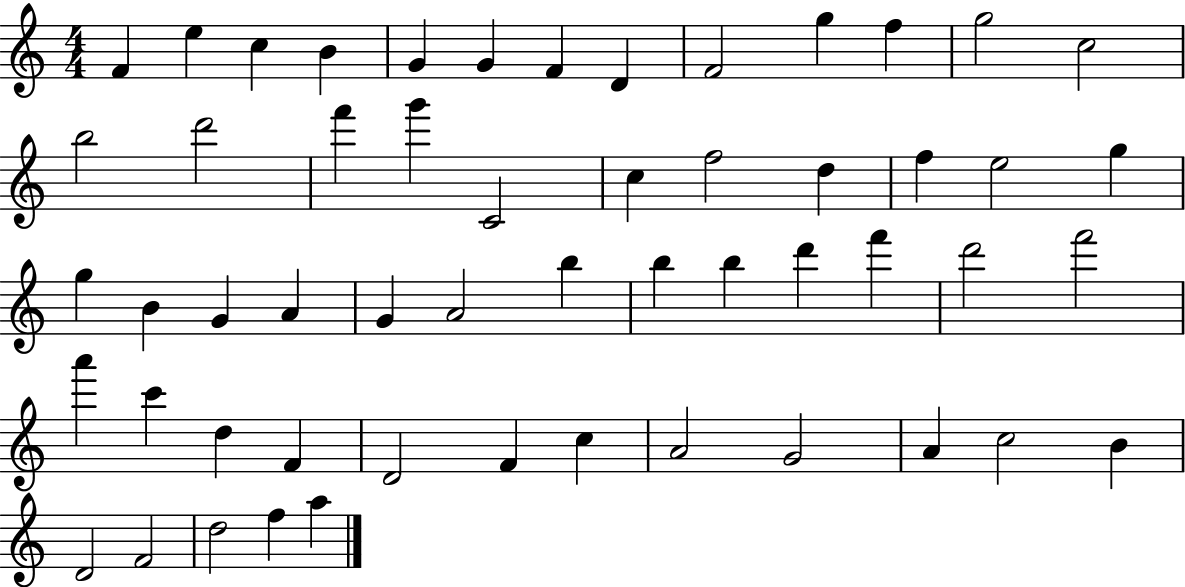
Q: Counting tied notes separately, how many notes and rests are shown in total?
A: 54